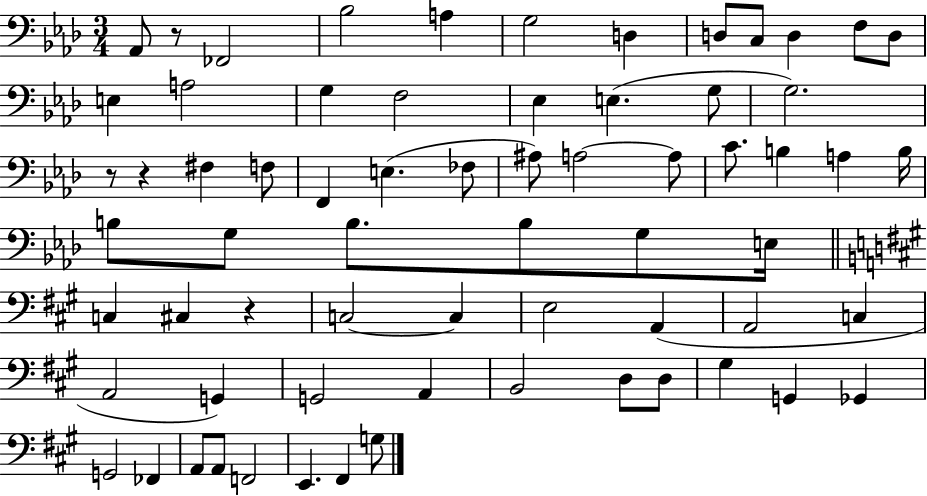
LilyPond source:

{
  \clef bass
  \numericTimeSignature
  \time 3/4
  \key aes \major
  aes,8 r8 fes,2 | bes2 a4 | g2 d4 | d8 c8 d4 f8 d8 | \break e4 a2 | g4 f2 | ees4 e4.( g8 | g2.) | \break r8 r4 fis4 f8 | f,4 e4.( fes8 | ais8) a2~ a8 | c'8. b4 a4 b16 | \break b8 g8 b8. b8 g8 e16 | \bar "||" \break \key a \major c4 cis4 r4 | c2~ c4 | e2 a,4( | a,2 c4 | \break a,2 g,4) | g,2 a,4 | b,2 d8 d8 | gis4 g,4 ges,4 | \break g,2 fes,4 | a,8 a,8 f,2 | e,4. fis,4 g8 | \bar "|."
}